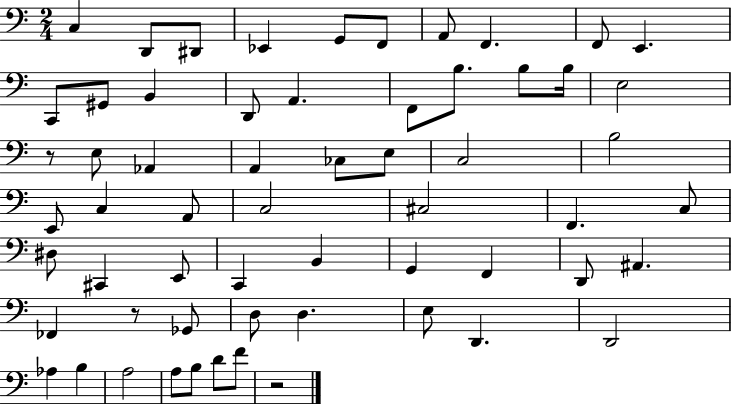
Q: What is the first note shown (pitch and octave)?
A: C3